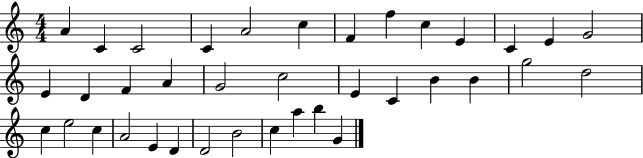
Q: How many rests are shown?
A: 0